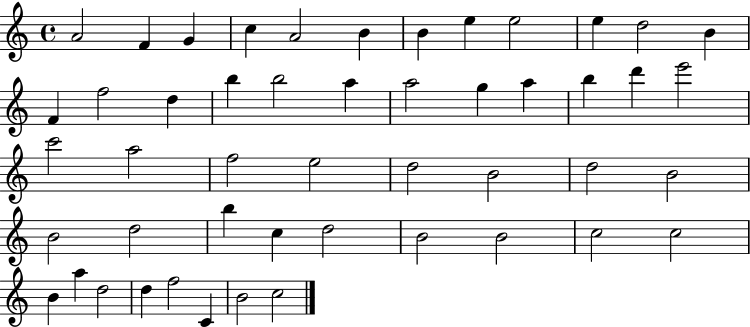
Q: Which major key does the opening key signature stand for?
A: C major